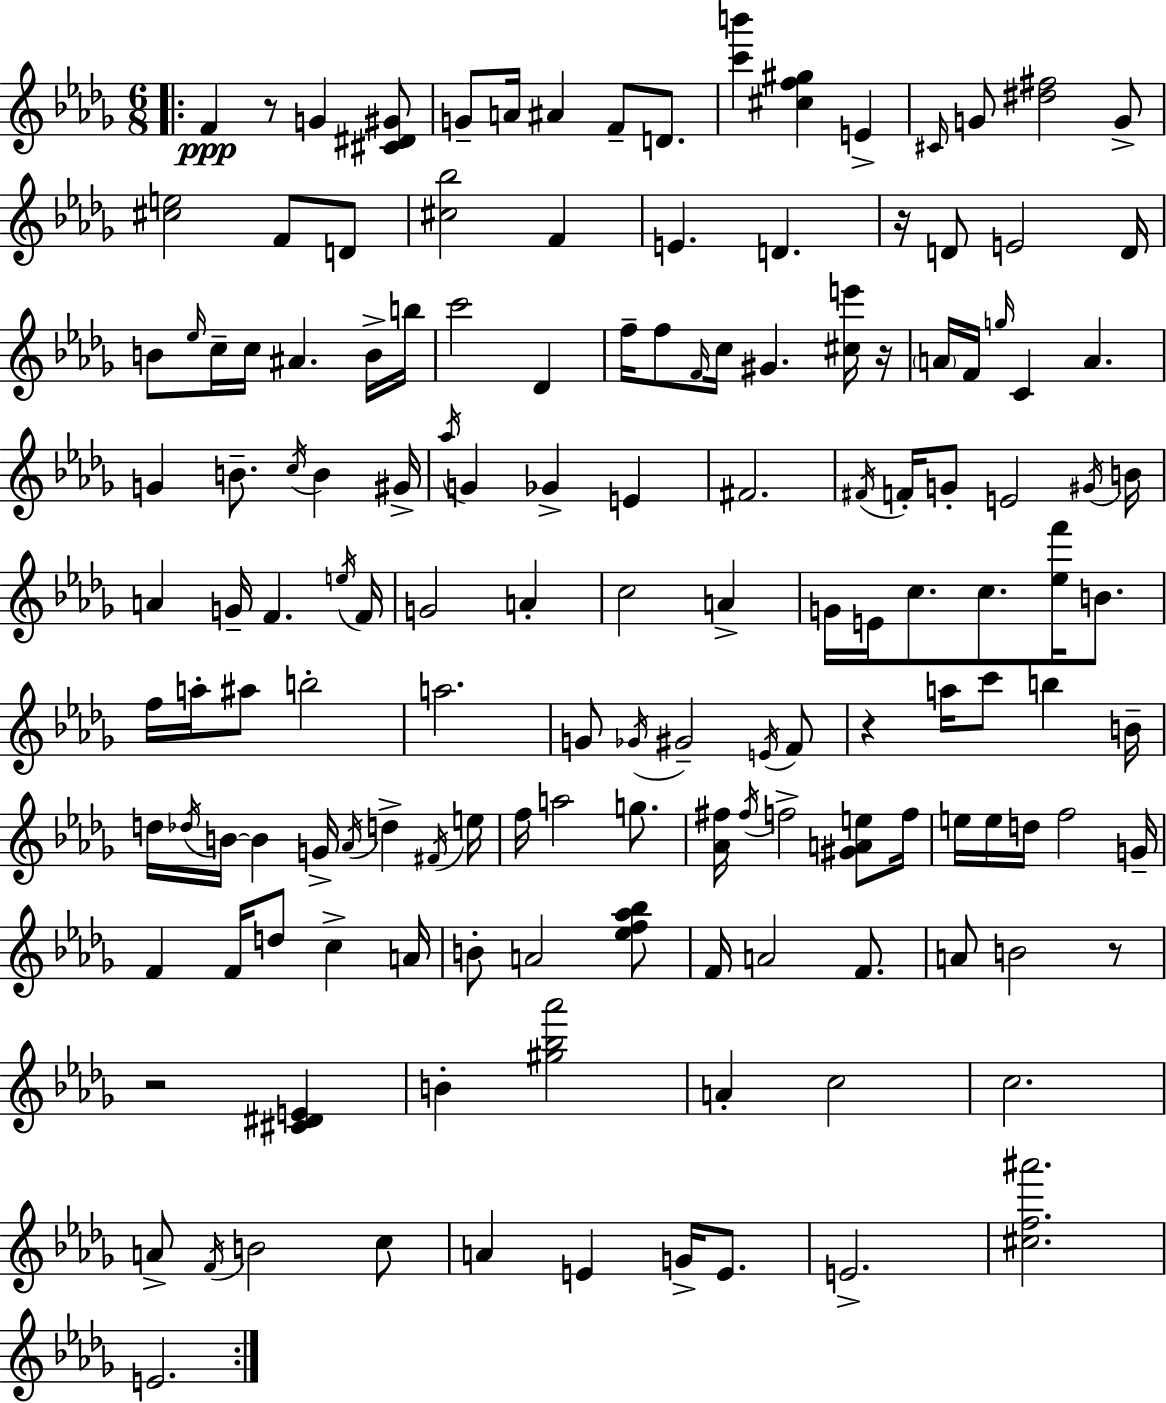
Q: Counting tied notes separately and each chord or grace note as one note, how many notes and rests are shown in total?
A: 148